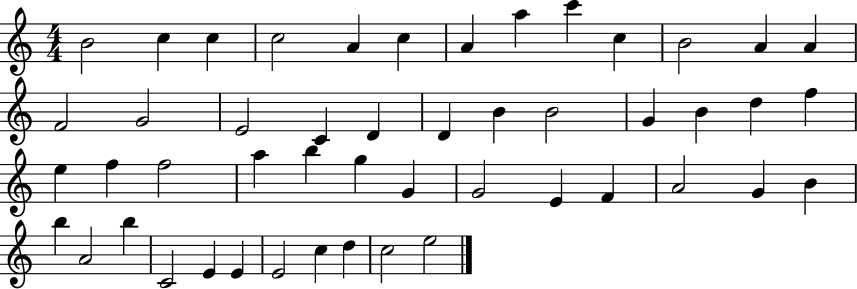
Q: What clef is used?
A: treble